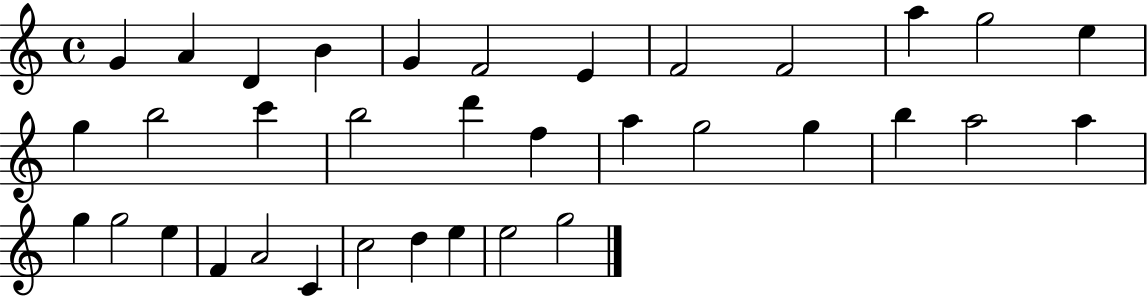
{
  \clef treble
  \time 4/4
  \defaultTimeSignature
  \key c \major
  g'4 a'4 d'4 b'4 | g'4 f'2 e'4 | f'2 f'2 | a''4 g''2 e''4 | \break g''4 b''2 c'''4 | b''2 d'''4 f''4 | a''4 g''2 g''4 | b''4 a''2 a''4 | \break g''4 g''2 e''4 | f'4 a'2 c'4 | c''2 d''4 e''4 | e''2 g''2 | \break \bar "|."
}